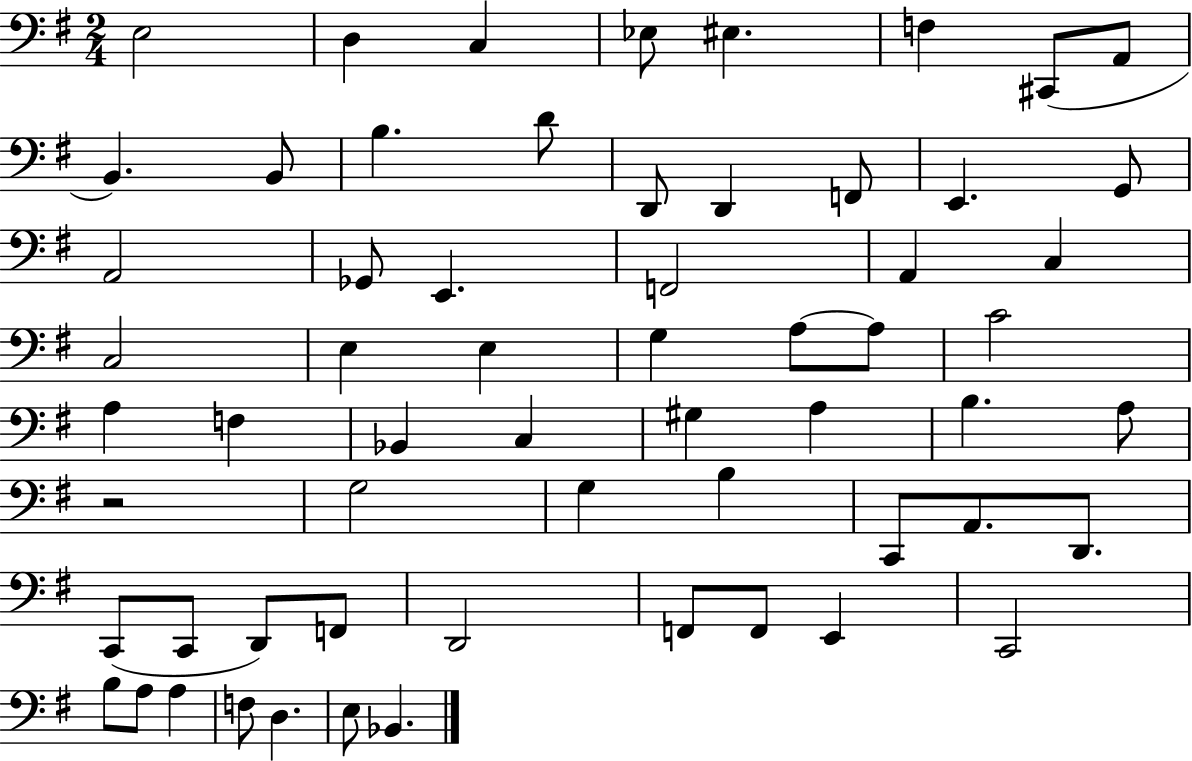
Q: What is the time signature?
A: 2/4